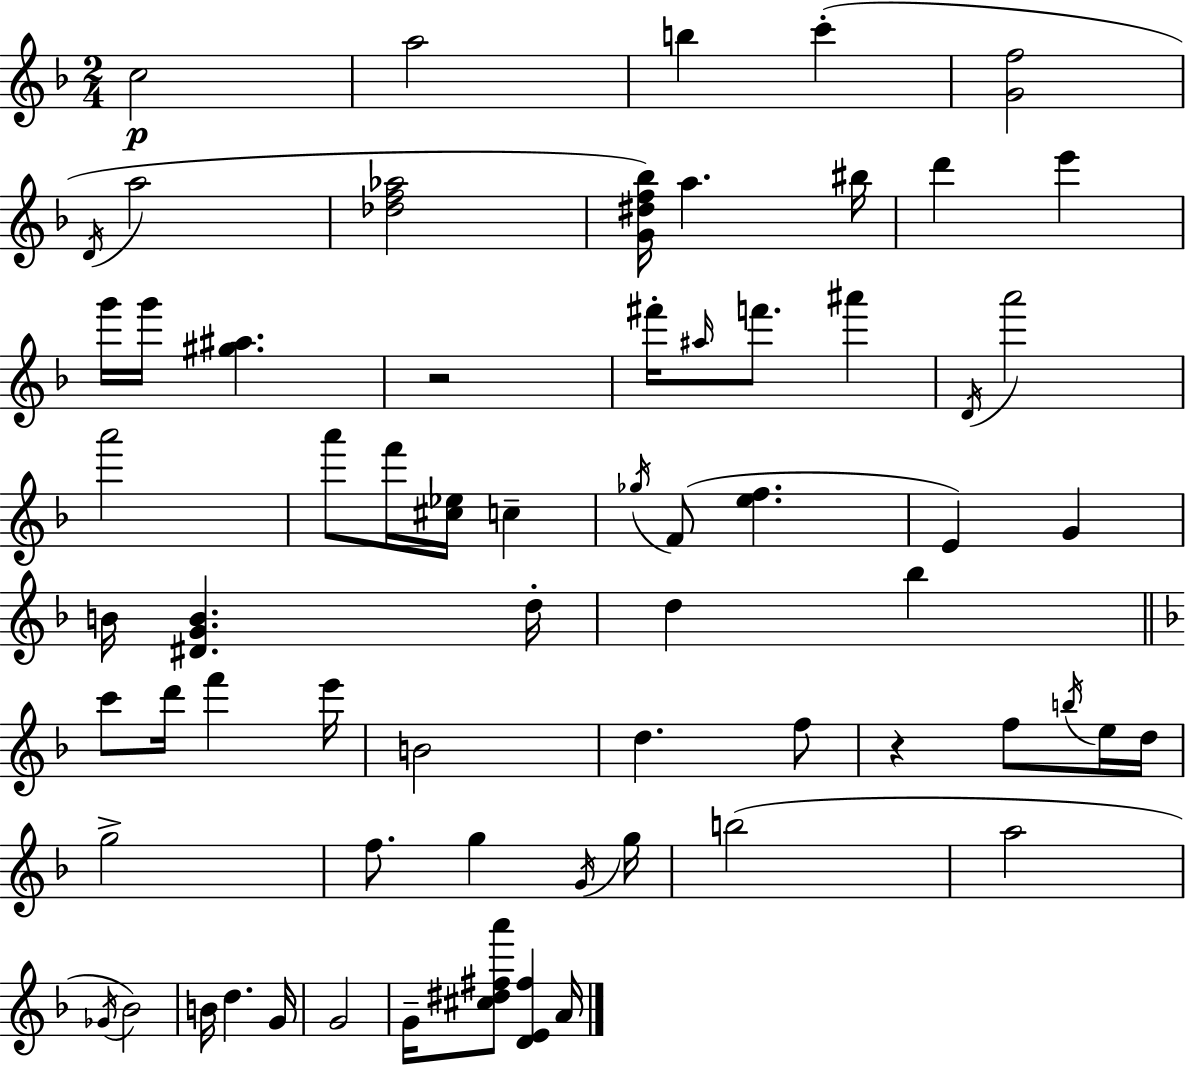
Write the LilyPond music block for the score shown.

{
  \clef treble
  \numericTimeSignature
  \time 2/4
  \key d \minor
  c''2\p | a''2 | b''4 c'''4-.( | <g' f''>2 | \break \acciaccatura { d'16 } a''2 | <des'' f'' aes''>2 | <g' dis'' f'' bes''>16) a''4. bis''16 | d'''4 e'''4 | \break g'''16 g'''16 <gis'' ais''>4. | r2 | fis'''16-. \grace { ais''16 } f'''8. ais'''4 | \acciaccatura { d'16 } a'''2 | \break a'''2 | a'''8 f'''16 <cis'' ees''>16 c''4-- | \acciaccatura { ges''16 } f'8( <e'' f''>4. | e'4) g'4 | \break b'16 <dis' g' b'>4. d''16-. | d''4 bes''4 | \bar "||" \break \key f \major c'''8 d'''16 f'''4 e'''16 | b'2 | d''4. f''8 | r4 f''8 \acciaccatura { b''16 } e''16 d''16 | \break g''2-> | f''8. g''4 \acciaccatura { g'16 } g''16 | b''2( | a''2 | \break \acciaccatura { ges'16 }) bes'2 | b'16 d''4. g'16 | g'2 | g'16-- <cis'' dis'' fis'' a'''>8 <d' e' fis''>4 a'16 | \break \bar "|."
}